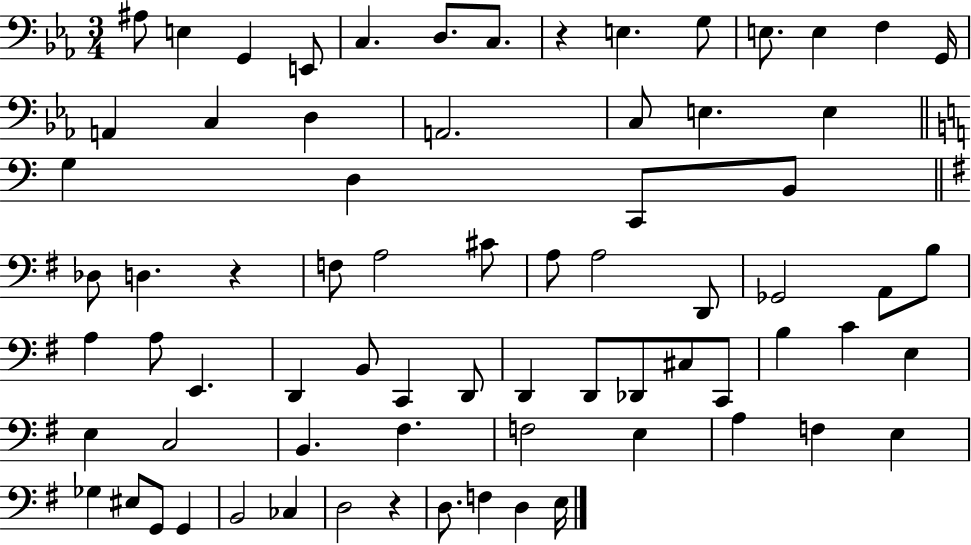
A#3/e E3/q G2/q E2/e C3/q. D3/e. C3/e. R/q E3/q. G3/e E3/e. E3/q F3/q G2/s A2/q C3/q D3/q A2/h. C3/e E3/q. E3/q G3/q D3/q C2/e B2/e Db3/e D3/q. R/q F3/e A3/h C#4/e A3/e A3/h D2/e Gb2/h A2/e B3/e A3/q A3/e E2/q. D2/q B2/e C2/q D2/e D2/q D2/e Db2/e C#3/e C2/e B3/q C4/q E3/q E3/q C3/h B2/q. F#3/q. F3/h E3/q A3/q F3/q E3/q Gb3/q E#3/e G2/e G2/q B2/h Cb3/q D3/h R/q D3/e. F3/q D3/q E3/s